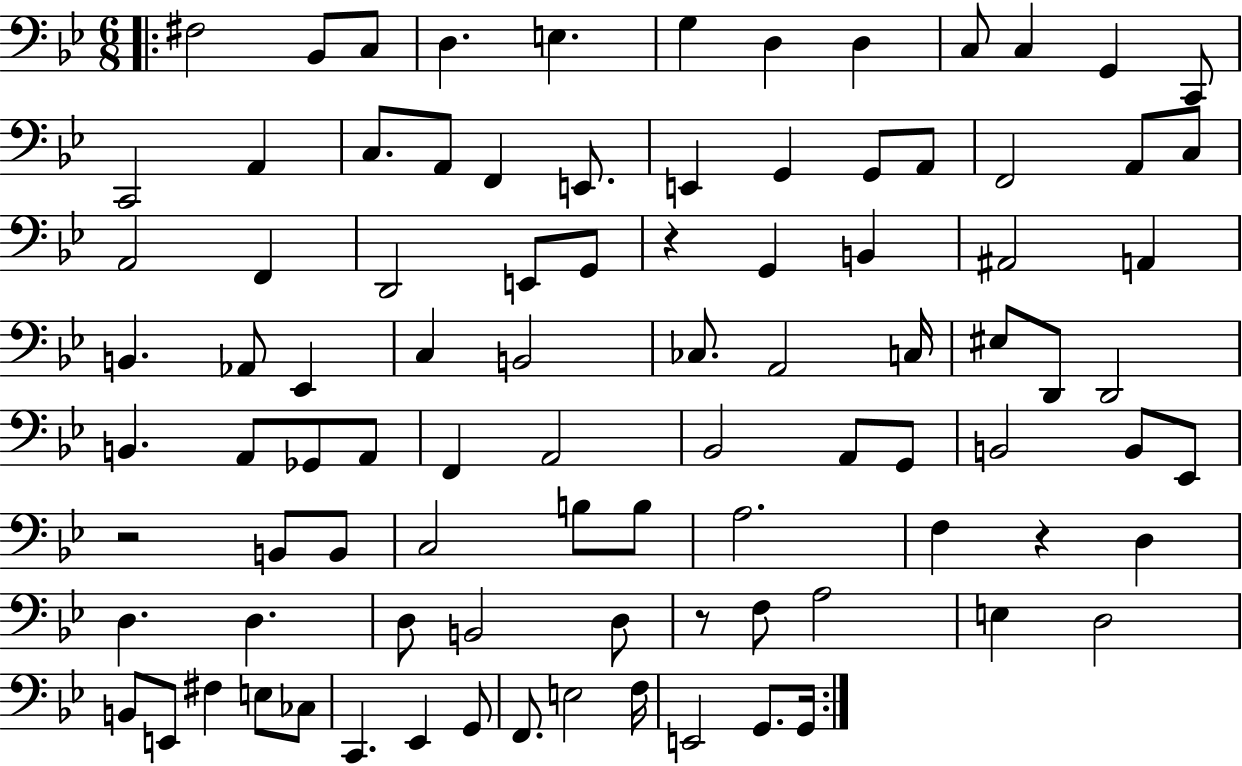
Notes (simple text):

F#3/h Bb2/e C3/e D3/q. E3/q. G3/q D3/q D3/q C3/e C3/q G2/q C2/e C2/h A2/q C3/e. A2/e F2/q E2/e. E2/q G2/q G2/e A2/e F2/h A2/e C3/e A2/h F2/q D2/h E2/e G2/e R/q G2/q B2/q A#2/h A2/q B2/q. Ab2/e Eb2/q C3/q B2/h Cb3/e. A2/h C3/s E#3/e D2/e D2/h B2/q. A2/e Gb2/e A2/e F2/q A2/h Bb2/h A2/e G2/e B2/h B2/e Eb2/e R/h B2/e B2/e C3/h B3/e B3/e A3/h. F3/q R/q D3/q D3/q. D3/q. D3/e B2/h D3/e R/e F3/e A3/h E3/q D3/h B2/e E2/e F#3/q E3/e Cb3/e C2/q. Eb2/q G2/e F2/e. E3/h F3/s E2/h G2/e. G2/s